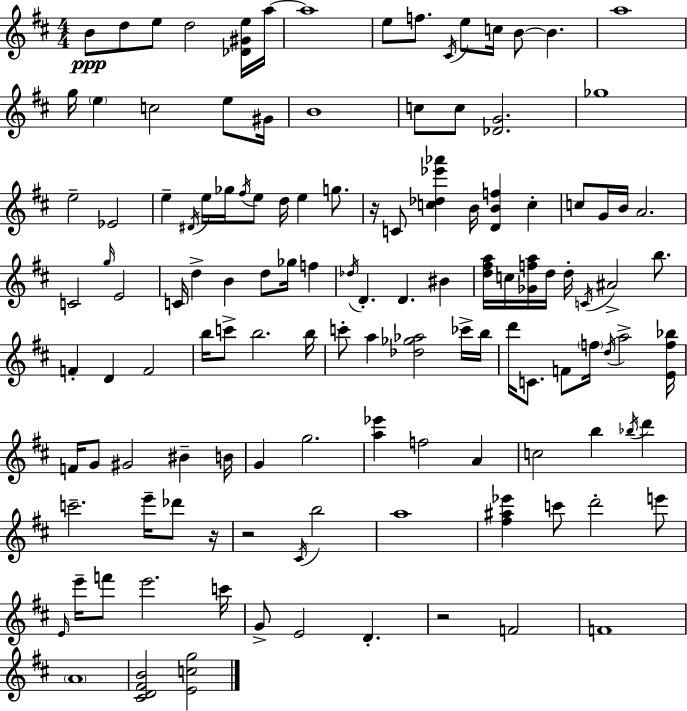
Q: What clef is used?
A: treble